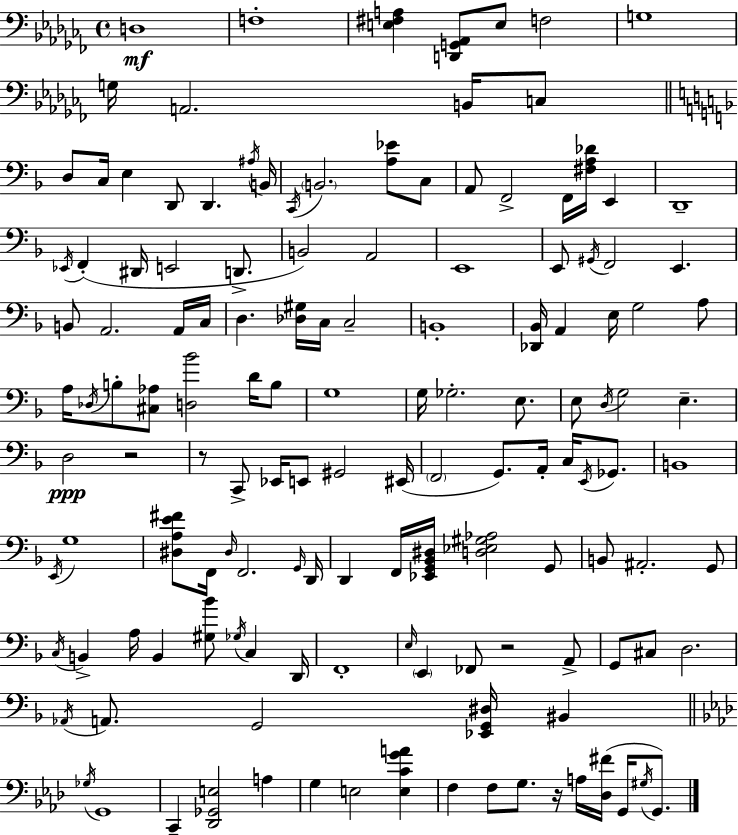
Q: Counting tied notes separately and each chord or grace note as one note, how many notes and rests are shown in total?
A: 139